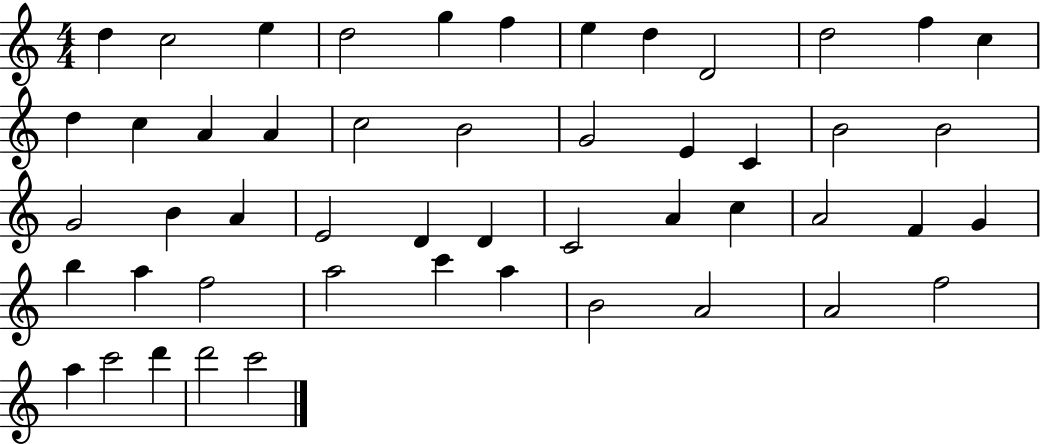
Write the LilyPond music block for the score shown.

{
  \clef treble
  \numericTimeSignature
  \time 4/4
  \key c \major
  d''4 c''2 e''4 | d''2 g''4 f''4 | e''4 d''4 d'2 | d''2 f''4 c''4 | \break d''4 c''4 a'4 a'4 | c''2 b'2 | g'2 e'4 c'4 | b'2 b'2 | \break g'2 b'4 a'4 | e'2 d'4 d'4 | c'2 a'4 c''4 | a'2 f'4 g'4 | \break b''4 a''4 f''2 | a''2 c'''4 a''4 | b'2 a'2 | a'2 f''2 | \break a''4 c'''2 d'''4 | d'''2 c'''2 | \bar "|."
}